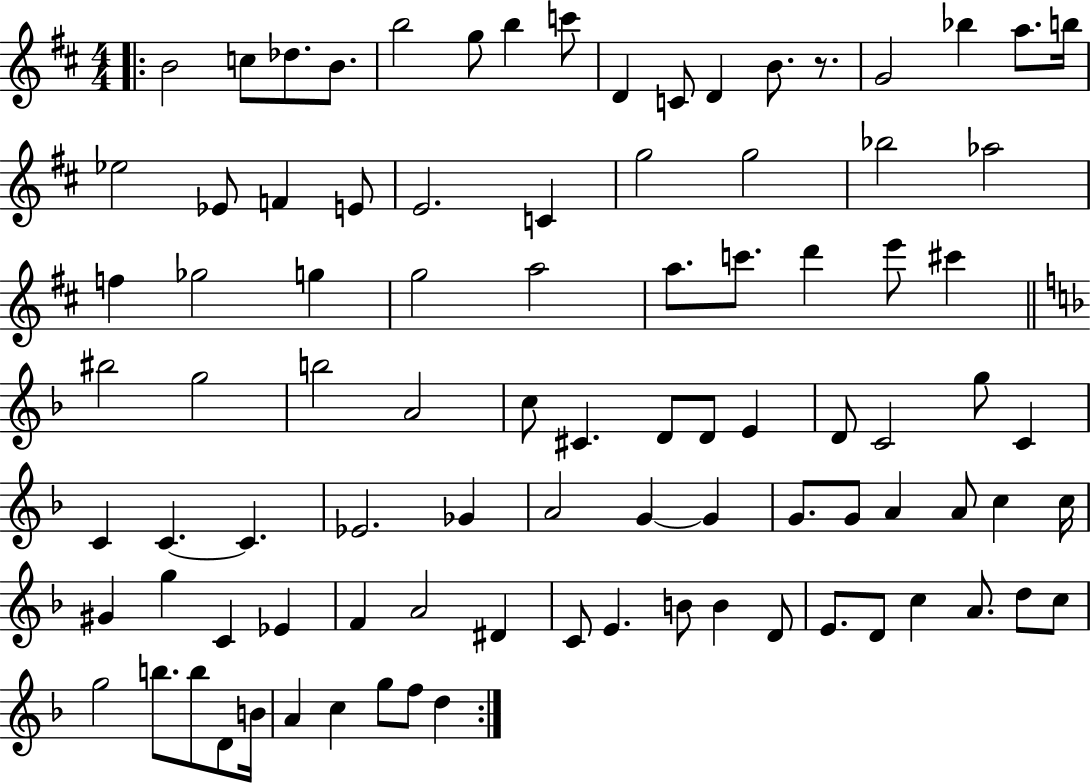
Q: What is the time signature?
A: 4/4